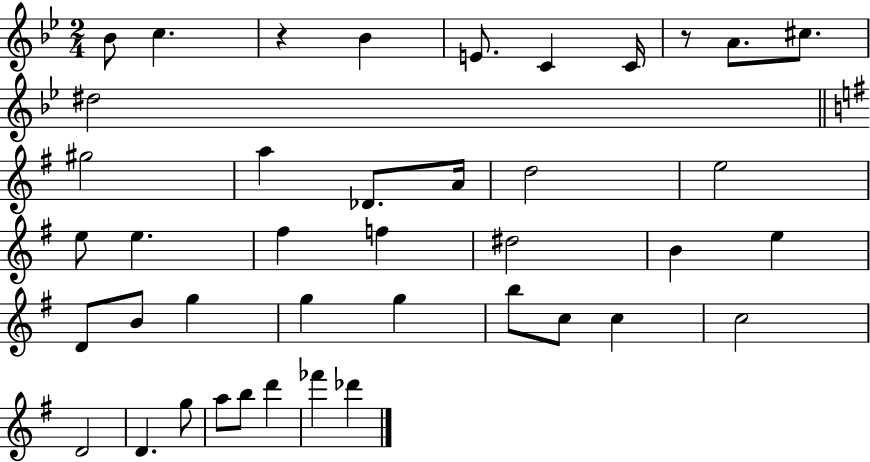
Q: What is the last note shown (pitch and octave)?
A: Db6